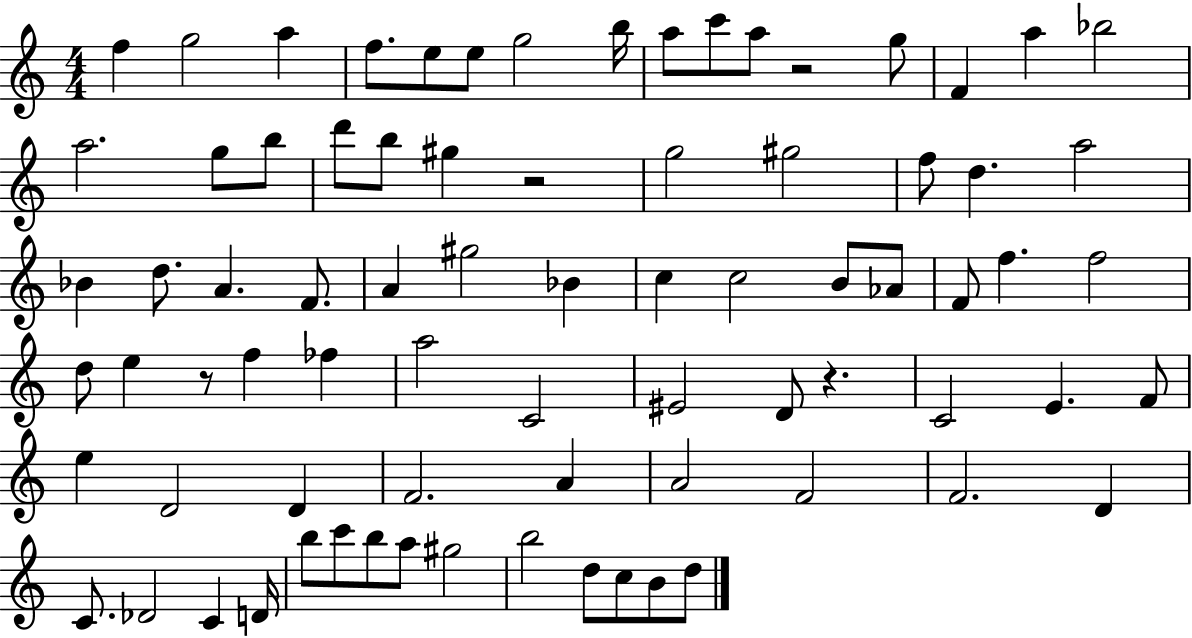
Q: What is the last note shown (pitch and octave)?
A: D5